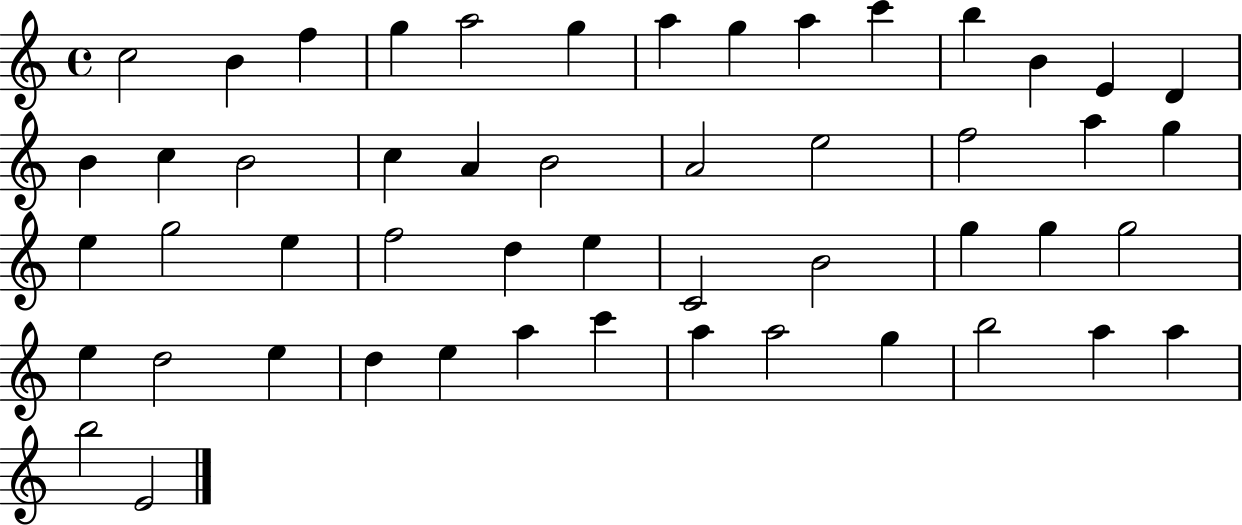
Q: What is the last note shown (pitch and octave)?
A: E4